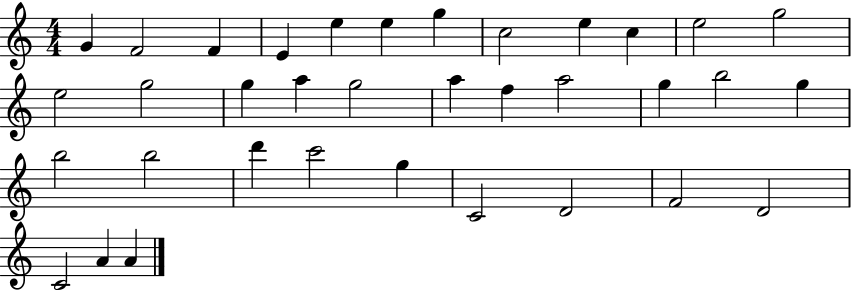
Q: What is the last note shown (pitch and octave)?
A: A4